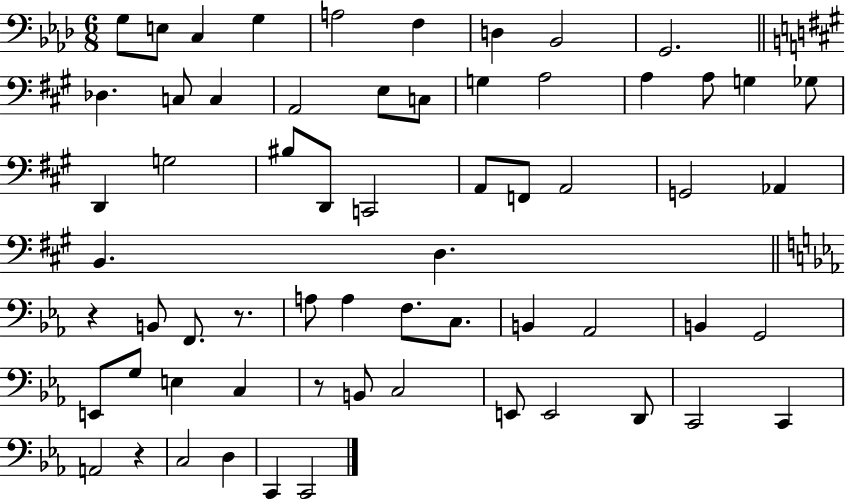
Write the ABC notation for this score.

X:1
T:
M:6/8
L:1/8
K:Ab clef=bass
G, =E, C,2 G,2 | =A,4 F,2 | =D,2 B,,4 | G,,6 ||
K:A clef=bass
_D,3 =C, =C,2 | A,,4 E, =C, | =G,2 A,4 | A,2 A, =G,2 _G, |
D,,2 =G,4 | ^B, D,, =C,,4 | A,, =F,, A,,4 | =G,,4 _A,,2 |
B,,3 D,3 ||
K:Cm clef=bass
z2 =B,, F,,3/2 z3/2 | =A, =A,2 F,3/2 C,3/2 | =B,,2 A,,4 | =B,,2 G,,4 |
=E,, G, =E,2 C,2 | z =B,, C,4 | =E,, =E,,4 D,, | C,,4 C,,2 |
=A,,4 z2 | C,4 D,2 | C,,2 C,,4 |]